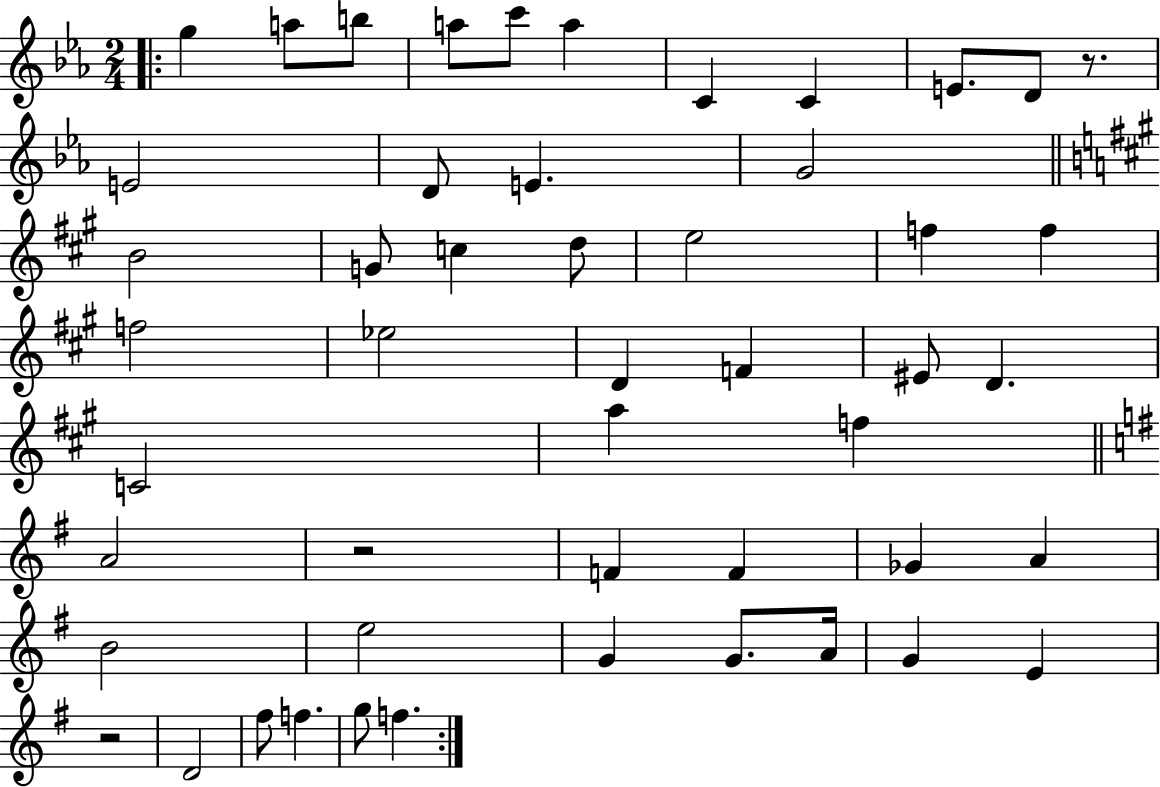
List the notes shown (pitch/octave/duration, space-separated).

G5/q A5/e B5/e A5/e C6/e A5/q C4/q C4/q E4/e. D4/e R/e. E4/h D4/e E4/q. G4/h B4/h G4/e C5/q D5/e E5/h F5/q F5/q F5/h Eb5/h D4/q F4/q E#4/e D4/q. C4/h A5/q F5/q A4/h R/h F4/q F4/q Gb4/q A4/q B4/h E5/h G4/q G4/e. A4/s G4/q E4/q R/h D4/h F#5/e F5/q. G5/e F5/q.